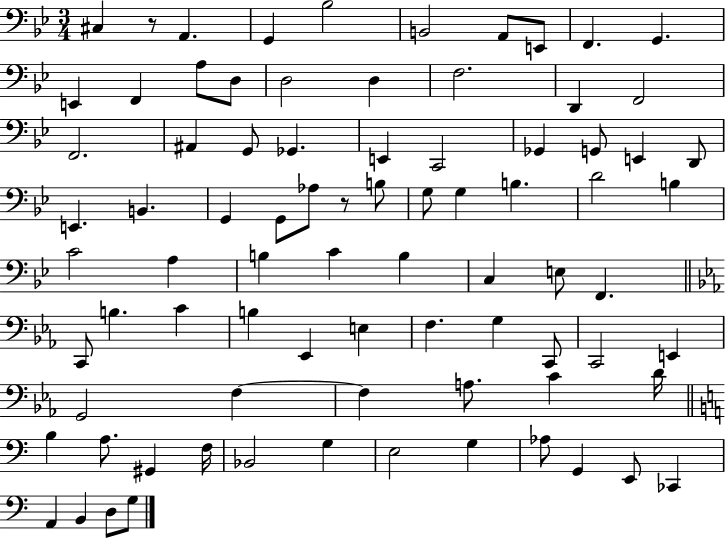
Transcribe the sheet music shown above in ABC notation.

X:1
T:
M:3/4
L:1/8
K:Bb clef=bass
^C,2 z A,,3 | G,,2 B,4 | =B,,4 A,, =E,, | F,,3 G,,3 |
=E,,2 F,,2 A, D, | D,4 D,2 | F,6 | D,,2 F,,4 |
F,,6 | ^A,,2 G,, _G,,3 | =E,,2 C,,4 | _G,,2 =G,, =E,,2 D,, |
=E,,3 =B,,3 | G,,2 G,, _A, z =B, | G, G,2 =B,3 | D4 =B,2 |
C4 A,2 | =B,2 C2 =B,2 | C,2 =E, F,,3 ||
K:Eb clef=bass
C,, =B,3 C2 | =B,2 E,,2 =E,2 | F,3 G,2 C,, | C,,4 =E,,2 |
G,,4 F,2- | F,2 =A,3/2 C2 D/2 ||
K:C clef=bass
B,2 A,3/2 ^G,,2 F,/2 | _B,,4 G,2 | E,4 G,2 | _A, G,,2 E,, _C,,2 |
A,,2 B,,2 D, G, |]